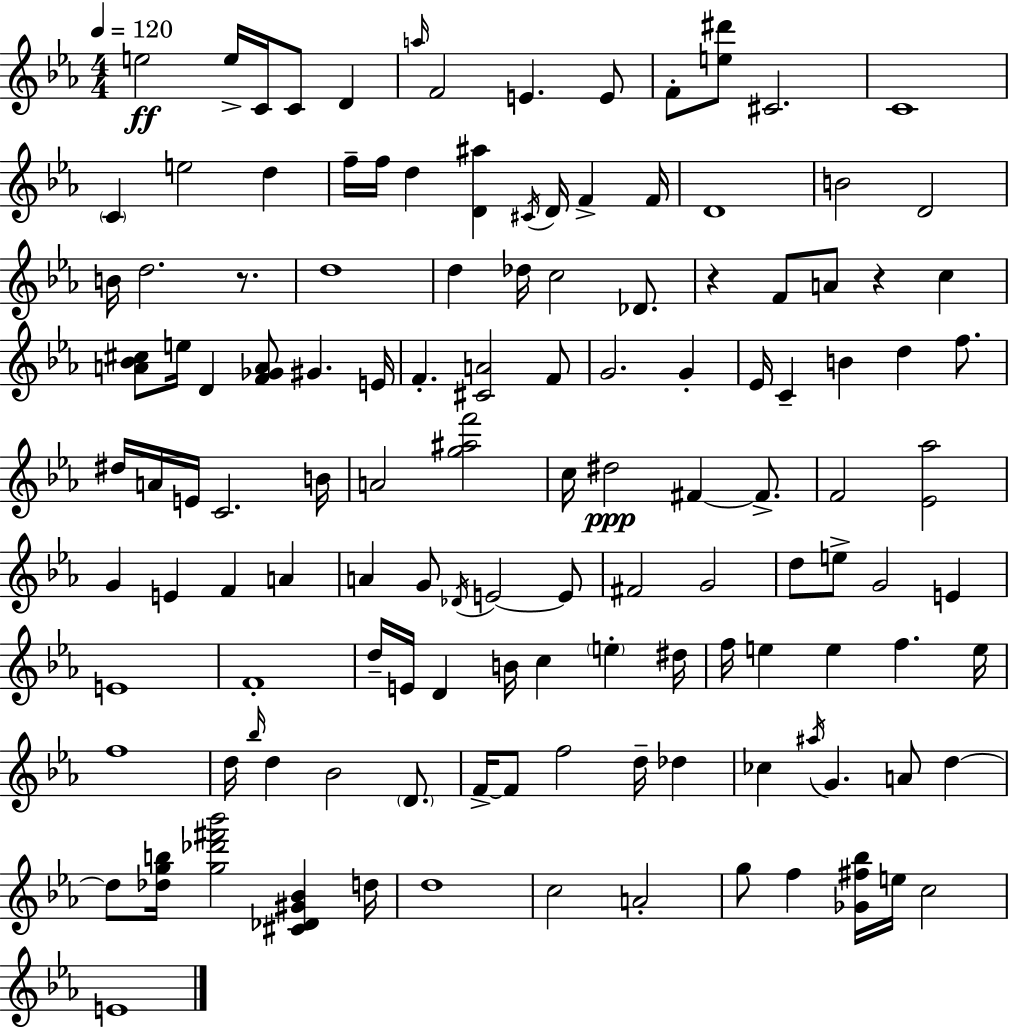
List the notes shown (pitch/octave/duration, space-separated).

E5/h E5/s C4/s C4/e D4/q {A5/s} F4/h E4/q. E4/e F4/e [E5,D#6]/e C#4/h. C4/w C4/q E5/h D5/q F5/s F5/s D5/q [D4,A#5]/q {C#4/s} D4/s F4/q F4/s D4/w B4/h D4/h B4/s D5/h. R/e. D5/w D5/q Db5/s C5/h Db4/e. R/q F4/e A4/e R/q C5/q [A4,Bb4,C#5]/e E5/s D4/q [F4,Gb4,A4]/e G#4/q. E4/s F4/q. [C#4,A4]/h F4/e G4/h. G4/q Eb4/s C4/q B4/q D5/q F5/e. D#5/s A4/s E4/s C4/h. B4/s A4/h [G5,A#5,F6]/h C5/s D#5/h F#4/q F#4/e. F4/h [Eb4,Ab5]/h G4/q E4/q F4/q A4/q A4/q G4/e {Db4/s} E4/h E4/e F#4/h G4/h D5/e E5/e G4/h E4/q E4/w F4/w D5/s E4/s D4/q B4/s C5/q E5/q D#5/s F5/s E5/q E5/q F5/q. E5/s F5/w D5/s {Bb5/s} D5/q Bb4/h D4/e. F4/s F4/e F5/h D5/s Db5/q Cb5/q {A#5/s} G4/q. A4/e D5/q D5/e [Db5,G5,B5]/s [G5,Db6,F#6,Bb6]/h [C#4,Db4,G#4,Bb4]/q D5/s D5/w C5/h A4/h G5/e F5/q [Gb4,F#5,Bb5]/s E5/s C5/h E4/w